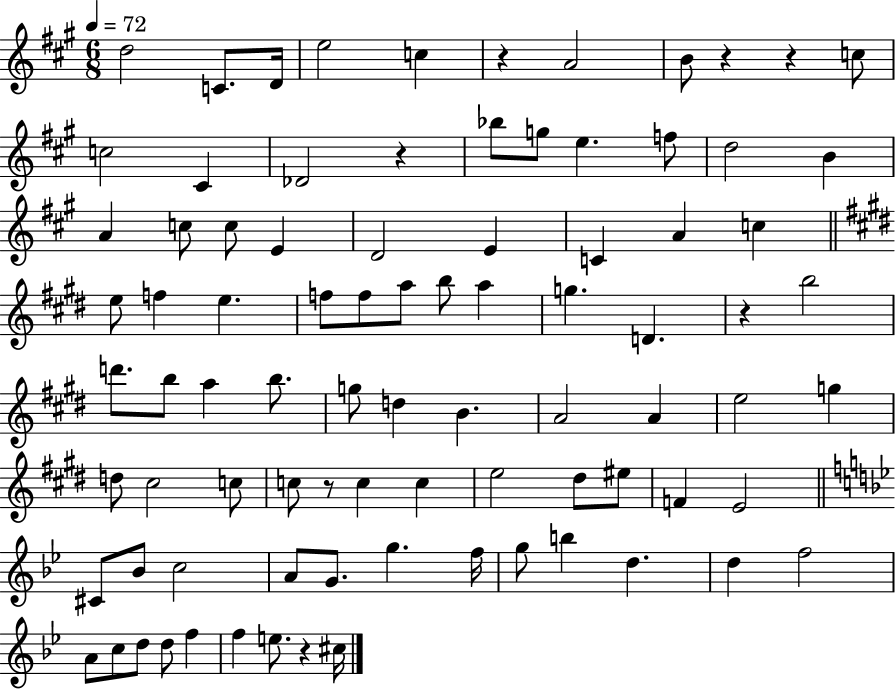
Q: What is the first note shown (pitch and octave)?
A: D5